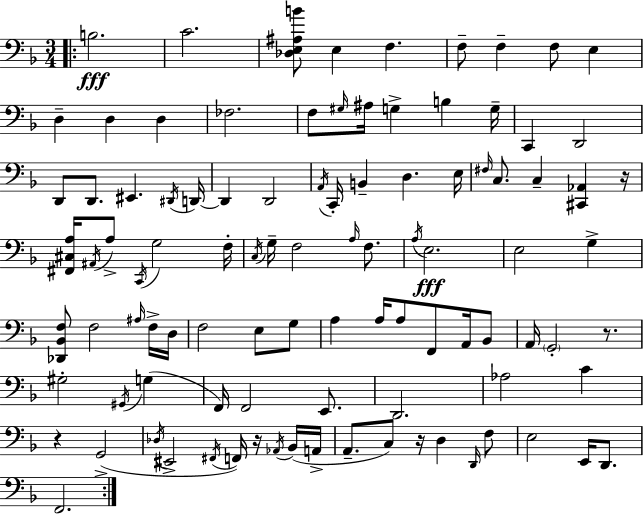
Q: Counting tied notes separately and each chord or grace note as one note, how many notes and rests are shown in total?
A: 99